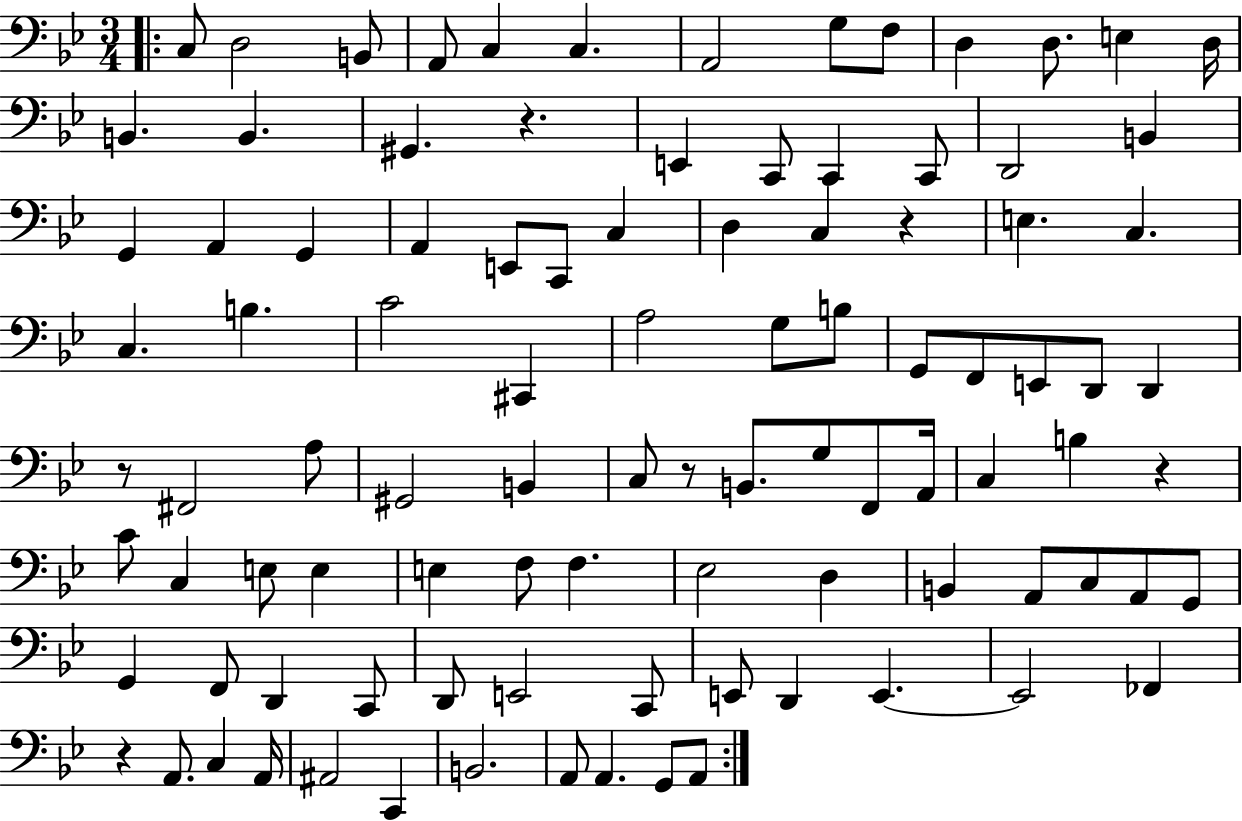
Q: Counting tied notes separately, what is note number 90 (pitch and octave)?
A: A2